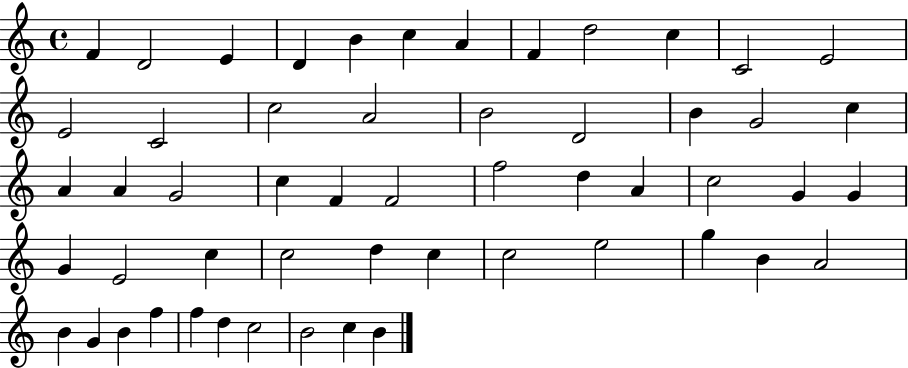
X:1
T:
M:C
L:1/8
K:C
F2 D4 E2 | D2 B2 c2 A2 | F2 d4 c2 | C4 E4 |
E4 C4 | c4 A4 | B4 D4 | B2 G4 c2 |
A2 A2 G4 | c2 F2 F4 | f4 d2 A2 | c4 G2 G2 |
G2 E4 c2 | c4 d2 c2 | c4 e4 | g2 B2 A4 |
B2 G2 B2 f2 | f2 d2 c4 | B4 c2 B2 |]